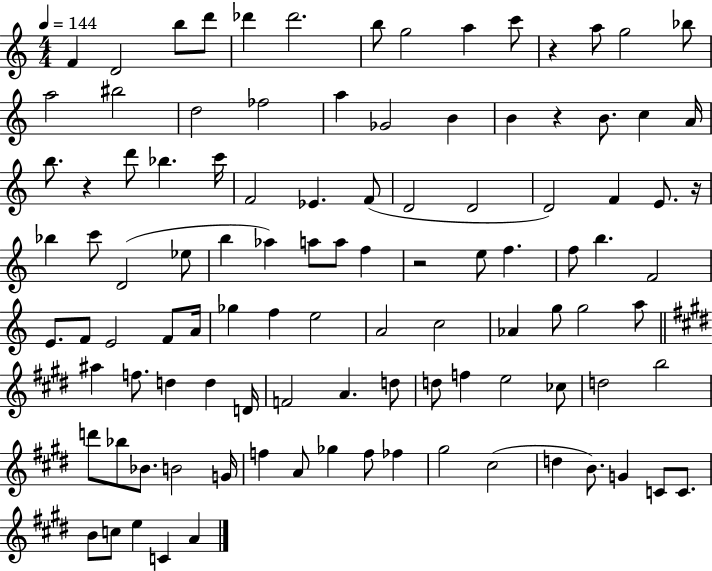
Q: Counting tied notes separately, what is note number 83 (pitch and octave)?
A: G4